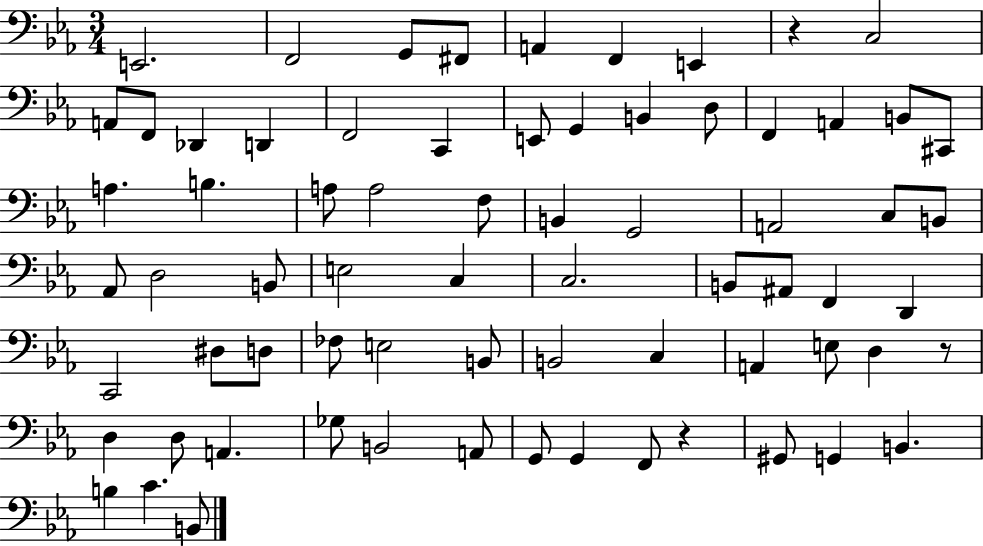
X:1
T:
M:3/4
L:1/8
K:Eb clef=bass
=E,,6 | F,,4 G,, ^F,, | =A,,2 F,,2 =E,,2 | z2 C,4 |
=A,, F,, _D,,2 =D,,2 | F,,4 C,,2 | =E,, G,,2 =B,,2 D, | F,,2 =A,,2 =B,, ^C,, |
=A,3 =B,3 | =A, =A,4 F, | =B,,2 G,,4 | =A,,4 C, =B,, |
A,, D,4 =B,, | =E,4 C,2 | C,6 | =B,, ^A,, F,,2 D,,2 |
C,,4 ^D, =D, | _F, =E,4 =B,, | =B,,4 C,2 | =A,,2 =E, D,2 z |
D,2 D, =A,,3 | _G, =B,,4 =A,, | G,, G,,2 F,, z2 | ^G,, =G,,2 =B,,3 |
=B,2 C3 =B,, |]